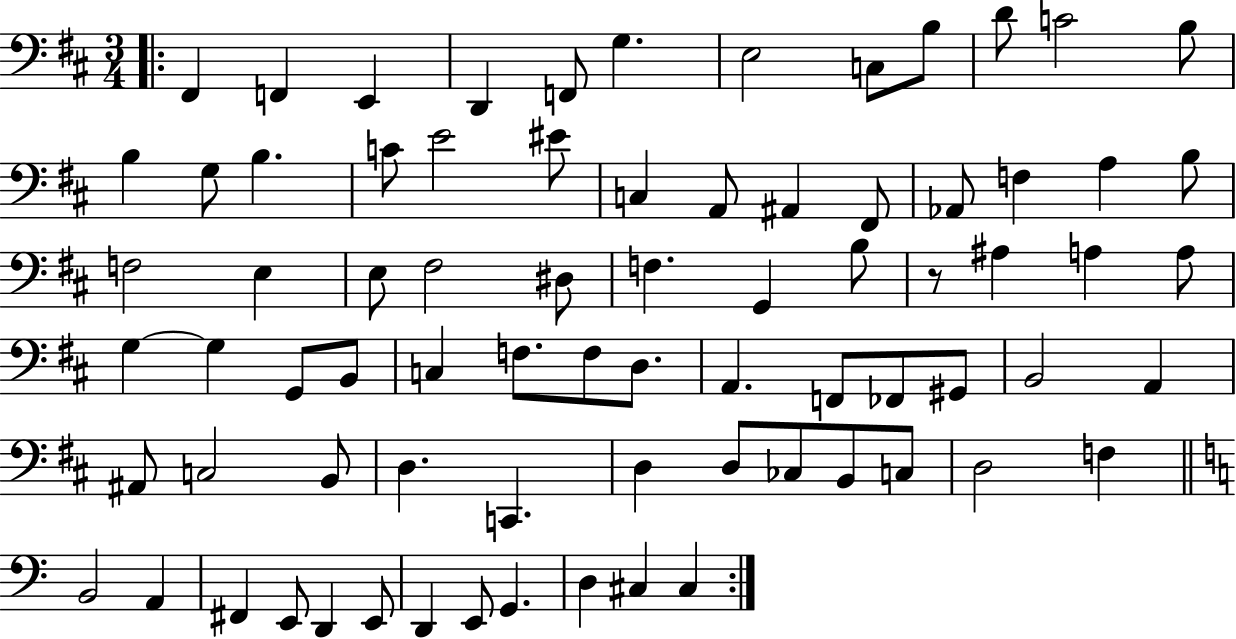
X:1
T:
M:3/4
L:1/8
K:D clef=bass
|: F,,2 =F,,2 E,,2 | D,,2 =F,, G,3 | E,4 =C, B, | D =C4 B, |
B,2 G, B,3 | =C E4 ^E | =C,2 A,, ^A,,2 F,, | _A,, =F,2 =A,2 B, |
=F,4 E,2 | E, F,4 ^D, | =F,3 G,,2 B, | z ^A,2 =A,2 =A, |
G,2- G,2 G,, B,, | =C,2 =F,3/2 =F, D,3/2 | A,,3 =F,, _F,, ^G,, | B,,4 A,,2 |
^A,, =C,4 B,, | D,3 =C,,3 | D,2 D, _C, B,, =C, | D,4 =F,2 ||
K:Am clef=bass
B,,4 A,,2 | ^F,,2 E,, D,,2 E,, | D,,2 E,, G,,3 | D,2 ^C,2 ^C,2 :|